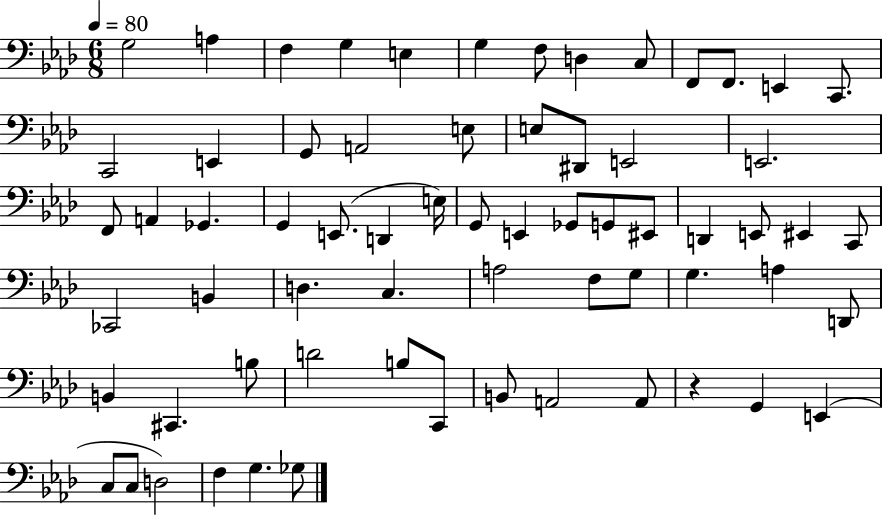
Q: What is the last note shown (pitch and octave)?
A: Gb3